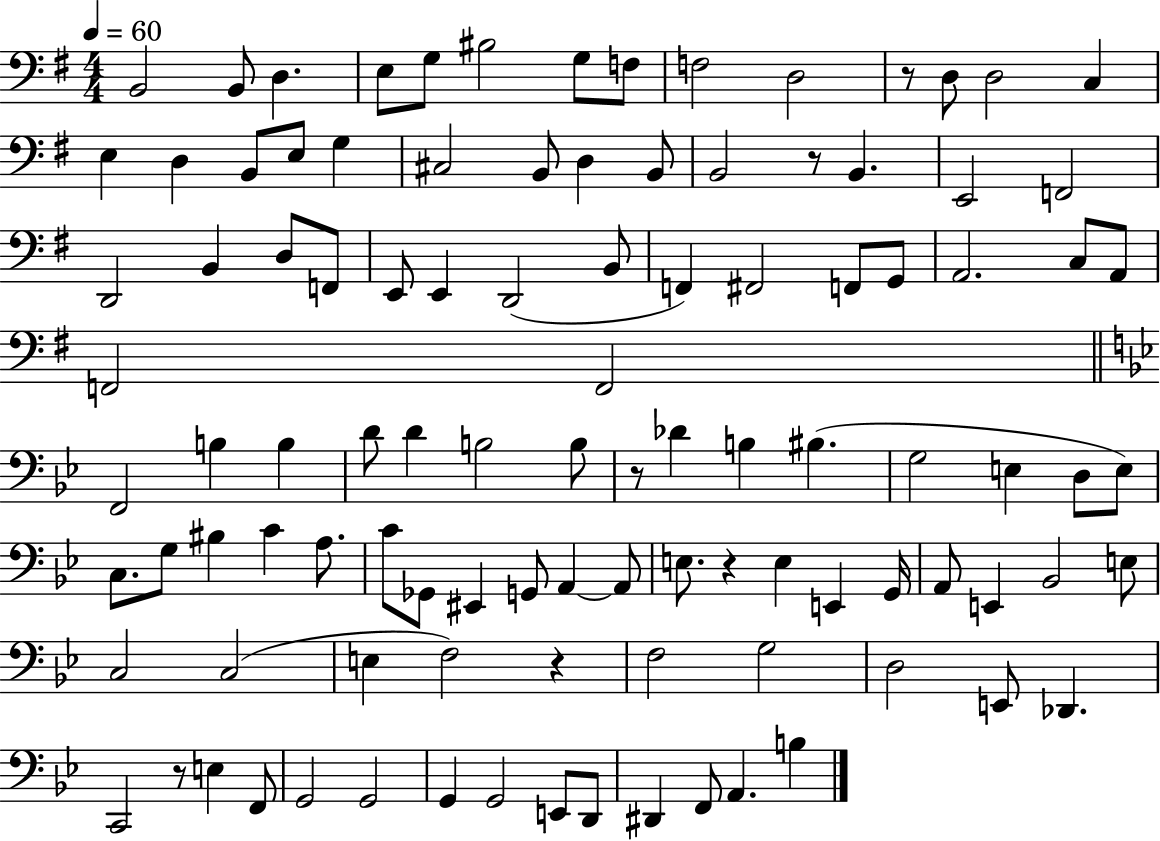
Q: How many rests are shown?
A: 6